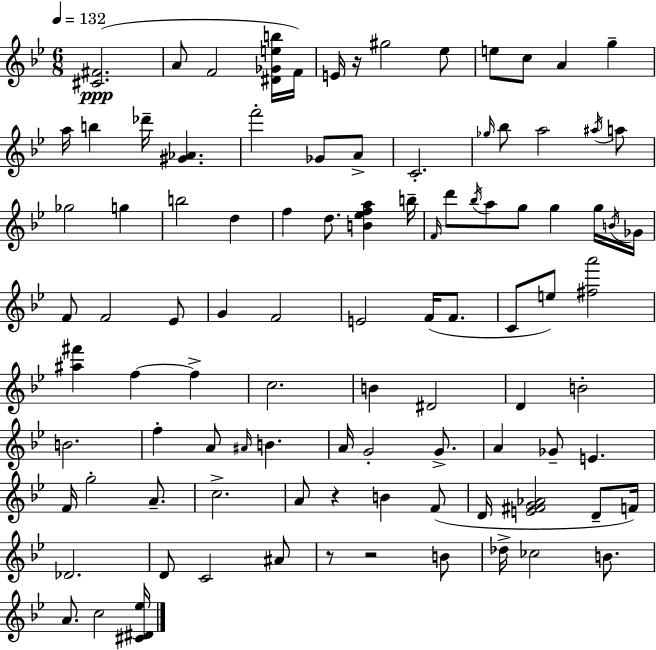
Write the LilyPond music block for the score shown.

{
  \clef treble
  \numericTimeSignature
  \time 6/8
  \key g \minor
  \tempo 4 = 132
  <cis' fis'>2.(\ppp | a'8 f'2 <dis' ges' e'' b''>16 f'16) | e'16 r16 gis''2 ees''8 | e''8 c''8 a'4 g''4-- | \break a''16 b''4 des'''16-- <gis' aes'>4. | f'''2-. ges'8 a'8-> | c'2.-. | \grace { ges''16 } bes''8 a''2 \acciaccatura { ais''16 } a''8 | \break ges''2 g''4 | b''2 d''4 | f''4 d''8. <b' ees'' f'' a''>4 b''16-- | \grace { f'16 } d'''8 \acciaccatura { bes''16 } a''8 g''8 g''4 g''16 \acciaccatura { b'16 } ges'16 | \break f'8 f'2 ees'8 | g'4 f'2 | e'2 f'16( f'8. | c'8 e''8) <fis'' a'''>2 | \break <ais'' fis'''>4 f''4~ f''4-> | c''2. | b'4 dis'2 | d'4 b'2-. | \break b'2. | f''4-. a'8 \grace { ais'16 } b'4. | a'16 g'2-. g'8.-> | a'4 ges'8-- e'4. | \break f'16 g''2-. a'8.-- | c''2.-> | a'8 r4 b'4 f'8( | d'16 <e' fis' g' aes'>2 d'8-- f'16) | \break des'2. | d'8 c'2 ais'8 | r8 r2 b'8 | des''16-> ces''2 b'8. | \break a'8. c''2 <cis' dis' ees''>16 | \bar "|."
}